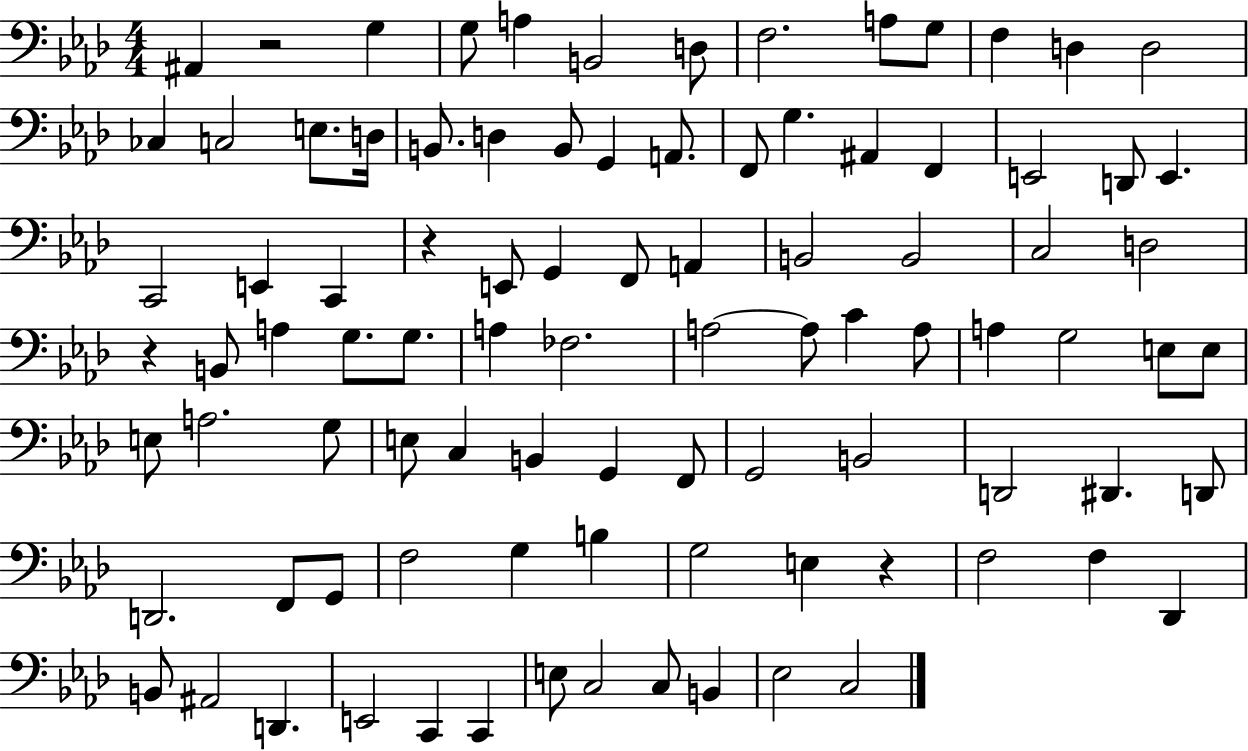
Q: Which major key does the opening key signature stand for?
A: Ab major